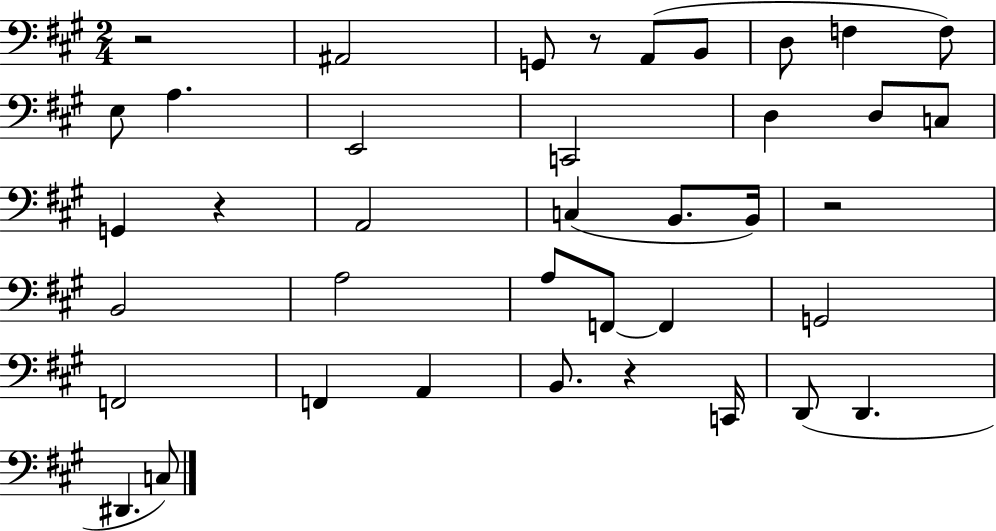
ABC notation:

X:1
T:
M:2/4
L:1/8
K:A clef=bass
z4 | ^A,,4 | =G,, z (A,, B,, | D, =F,2 =F,) |
E, A,3 | E,,4 | =C,,4 | D,2 D, =C, |
=G,,2 z2 | A,,4 | (=C,2 B,,3/2 B,,/2) | z4 |
B,,4 | A,4 | A, =F,,- =F,,2 | =G,,4 |
=F,,4 | =F,,2 A,,2 | B,,3/2 z2 =C,,/2 | (D,, D,,3 |
^D,,3 =C,) |]